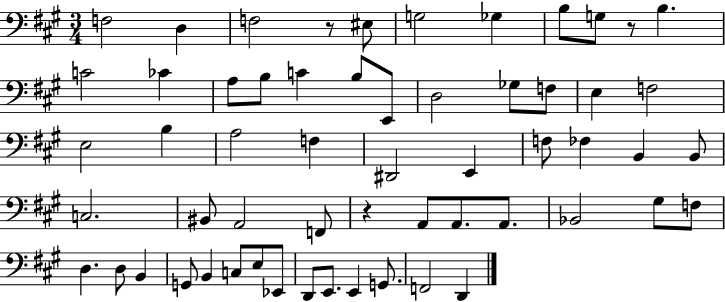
{
  \clef bass
  \numericTimeSignature
  \time 3/4
  \key a \major
  f2 d4 | f2 r8 eis8 | g2 ges4 | b8 g8 r8 b4. | \break c'2 ces'4 | a8 b8 c'4 b8 e,8 | d2 ges8 f8 | e4 f2 | \break e2 b4 | a2 f4 | dis,2 e,4 | f8 fes4 b,4 b,8 | \break c2. | bis,8 a,2 f,8 | r4 a,8 a,8. a,8. | bes,2 gis8 f8 | \break d4. d8 b,4 | g,8 b,4 c8 e8 ees,8 | d,8 e,8. e,4 g,8. | f,2 d,4 | \break \bar "|."
}